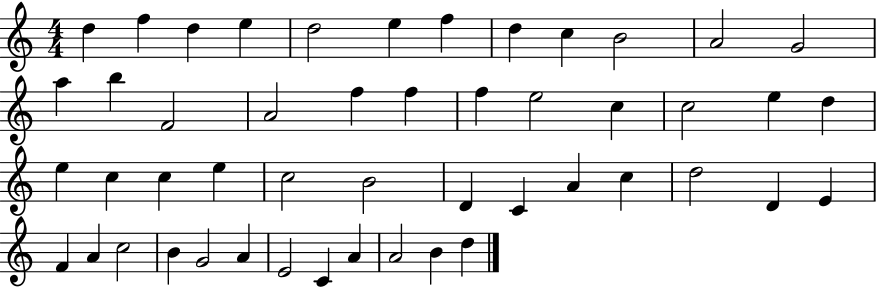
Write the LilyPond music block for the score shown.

{
  \clef treble
  \numericTimeSignature
  \time 4/4
  \key c \major
  d''4 f''4 d''4 e''4 | d''2 e''4 f''4 | d''4 c''4 b'2 | a'2 g'2 | \break a''4 b''4 f'2 | a'2 f''4 f''4 | f''4 e''2 c''4 | c''2 e''4 d''4 | \break e''4 c''4 c''4 e''4 | c''2 b'2 | d'4 c'4 a'4 c''4 | d''2 d'4 e'4 | \break f'4 a'4 c''2 | b'4 g'2 a'4 | e'2 c'4 a'4 | a'2 b'4 d''4 | \break \bar "|."
}